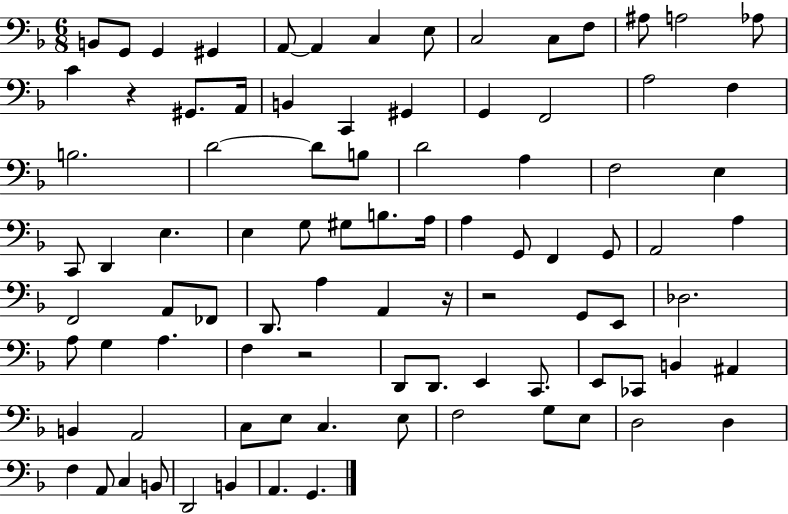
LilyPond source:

{
  \clef bass
  \numericTimeSignature
  \time 6/8
  \key f \major
  b,8 g,8 g,4 gis,4 | a,8~ a,4 c4 e8 | c2 c8 f8 | ais8 a2 aes8 | \break c'4 r4 gis,8. a,16 | b,4 c,4 gis,4 | g,4 f,2 | a2 f4 | \break b2. | d'2~ d'8 b8 | d'2 a4 | f2 e4 | \break c,8 d,4 e4. | e4 g8 gis8 b8. a16 | a4 g,8 f,4 g,8 | a,2 a4 | \break f,2 a,8 fes,8 | d,8. a4 a,4 r16 | r2 g,8 e,8 | des2. | \break a8 g4 a4. | f4 r2 | d,8 d,8. e,4 c,8. | e,8 ces,8 b,4 ais,4 | \break b,4 a,2 | c8 e8 c4. e8 | f2 g8 e8 | d2 d4 | \break f4 a,8 c4 b,8 | d,2 b,4 | a,4. g,4. | \bar "|."
}